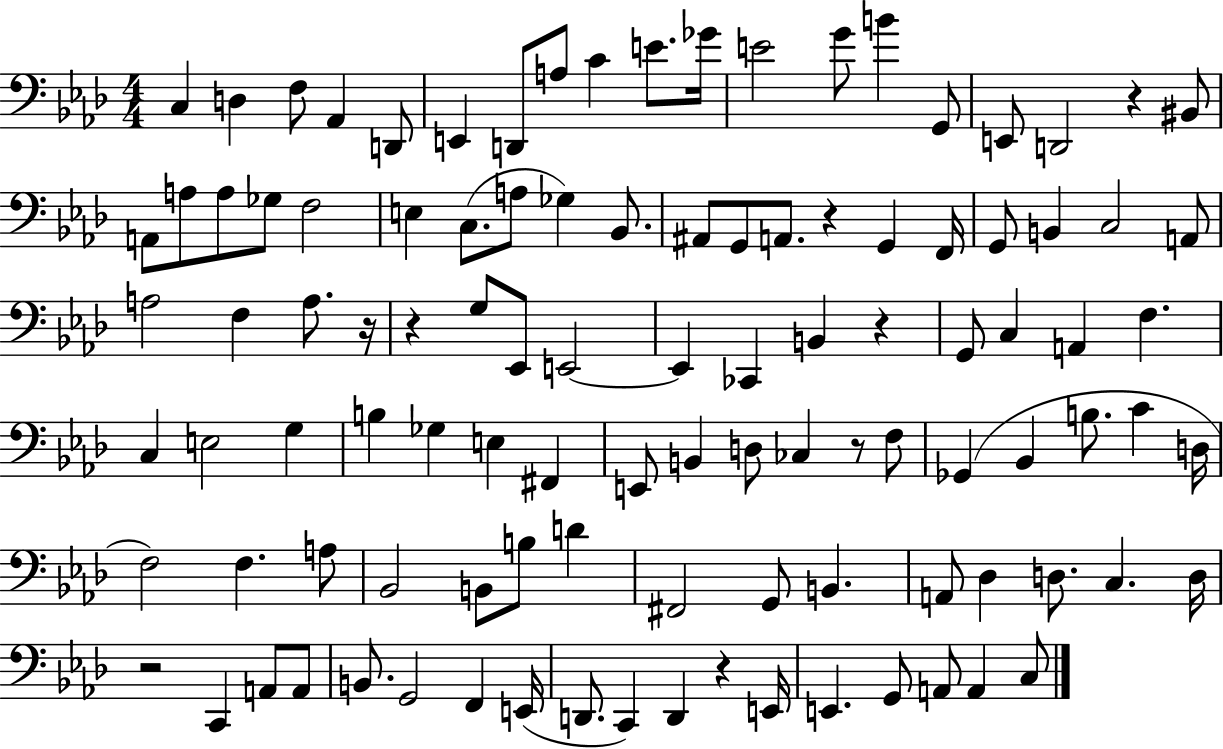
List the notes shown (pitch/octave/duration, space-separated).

C3/q D3/q F3/e Ab2/q D2/e E2/q D2/e A3/e C4/q E4/e. Gb4/s E4/h G4/e B4/q G2/e E2/e D2/h R/q B#2/e A2/e A3/e A3/e Gb3/e F3/h E3/q C3/e. A3/e Gb3/q Bb2/e. A#2/e G2/e A2/e. R/q G2/q F2/s G2/e B2/q C3/h A2/e A3/h F3/q A3/e. R/s R/q G3/e Eb2/e E2/h E2/q Cb2/q B2/q R/q G2/e C3/q A2/q F3/q. C3/q E3/h G3/q B3/q Gb3/q E3/q F#2/q E2/e B2/q D3/e Cb3/q R/e F3/e Gb2/q Bb2/q B3/e. C4/q D3/s F3/h F3/q. A3/e Bb2/h B2/e B3/e D4/q F#2/h G2/e B2/q. A2/e Db3/q D3/e. C3/q. D3/s R/h C2/q A2/e A2/e B2/e. G2/h F2/q E2/s D2/e. C2/q D2/q R/q E2/s E2/q. G2/e A2/e A2/q C3/e